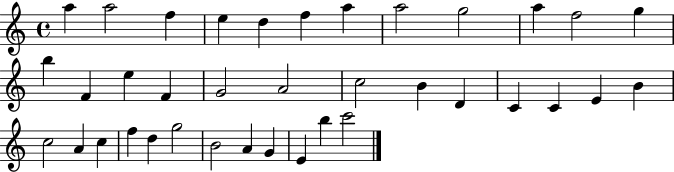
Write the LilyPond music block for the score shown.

{
  \clef treble
  \time 4/4
  \defaultTimeSignature
  \key c \major
  a''4 a''2 f''4 | e''4 d''4 f''4 a''4 | a''2 g''2 | a''4 f''2 g''4 | \break b''4 f'4 e''4 f'4 | g'2 a'2 | c''2 b'4 d'4 | c'4 c'4 e'4 b'4 | \break c''2 a'4 c''4 | f''4 d''4 g''2 | b'2 a'4 g'4 | e'4 b''4 c'''2 | \break \bar "|."
}